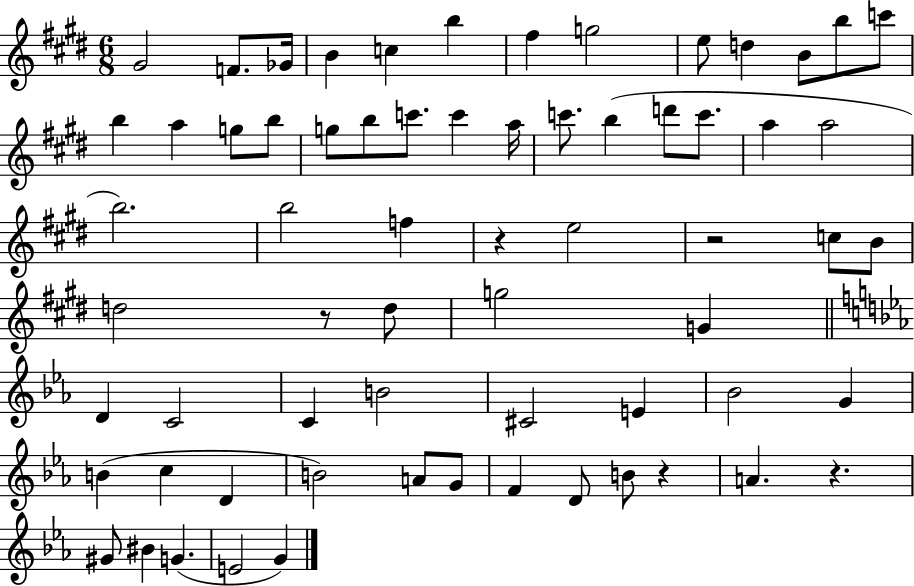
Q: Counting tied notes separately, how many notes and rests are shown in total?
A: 66